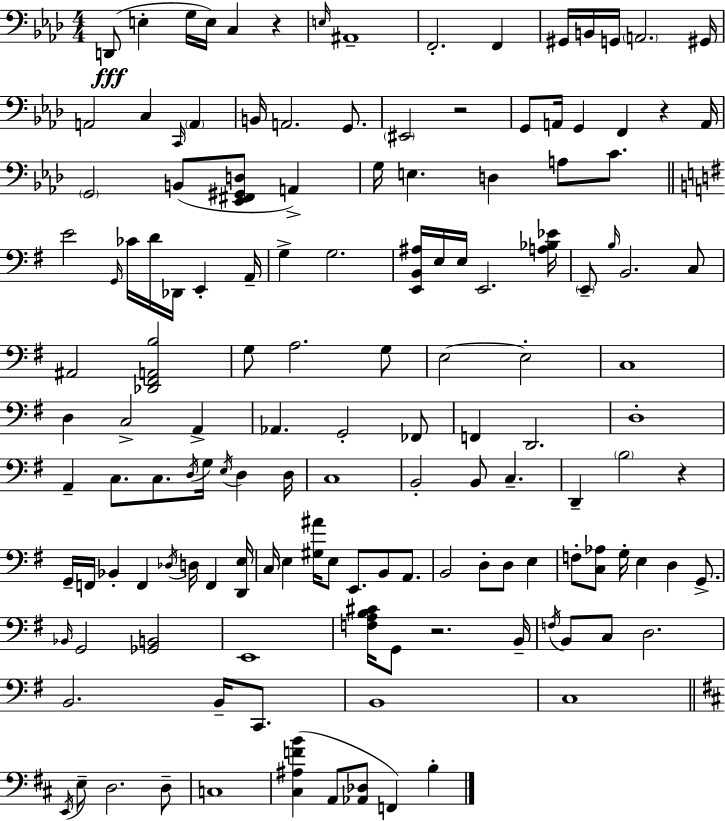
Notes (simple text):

D2/e E3/q G3/s E3/s C3/q R/q {E3/s} A#2/w F2/h. F2/q G#2/s B2/s G2/s A2/h. G#2/s A2/h C3/q {C2/s} A2/q B2/s A2/h. G2/e. E#2/h R/h G2/e A2/s G2/q F2/q R/q A2/s G2/h B2/e [Eb2,F#2,G#2,D3]/e A2/q G3/s E3/q. D3/q A3/e C4/e. E4/h {G2/s} Cb4/s D4/s Db2/s E2/q A2/s G3/q G3/h. [E2,B2,A#3]/s E3/s E3/s E2/h. [A3,Bb3,Eb4]/s E2/e {B3/s} B2/h. C3/e A#2/h [Db2,F#2,A2,B3]/h G3/e A3/h. G3/e E3/h E3/h C3/w D3/q C3/h A2/q Ab2/q. G2/h Fb2/e F2/q D2/h. D3/w A2/q C3/e. C3/e. {D3/s} G3/s {E3/s} D3/q D3/s C3/w B2/h B2/e C3/q. D2/q B3/h R/q G2/s F2/s Bb2/q F2/q {Db3/s} D3/s F2/q [D2,E3]/s C3/s E3/q [G#3,A#4]/s E3/e E2/e. B2/e A2/e. B2/h D3/e D3/e E3/q F3/e [C3,Ab3]/e G3/s E3/q D3/q G2/e. {Bb2/s} G2/h [Gb2,B2]/h E2/w [F3,A3,B3,C#4]/s G2/e R/h. B2/s {F3/s} B2/e C3/e D3/h. B2/h. B2/s C2/e. B2/w C3/w {E2/s} E3/e D3/h. D3/e C3/w [C#3,A#3,F4,B4]/q A2/e [Ab2,Db3]/e F2/q B3/q